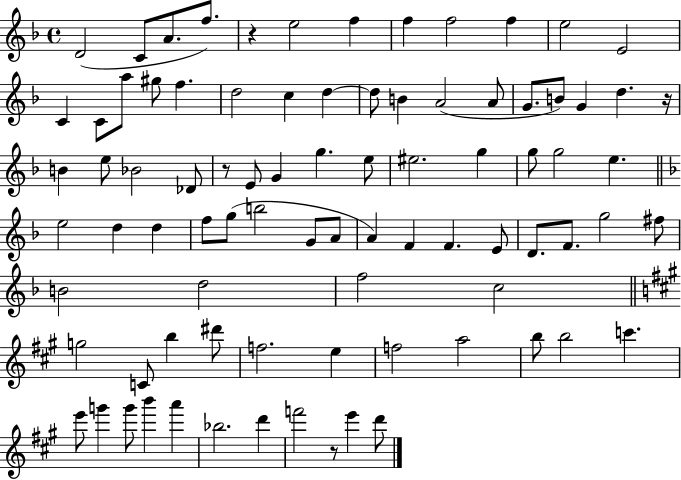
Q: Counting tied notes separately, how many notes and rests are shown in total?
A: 85